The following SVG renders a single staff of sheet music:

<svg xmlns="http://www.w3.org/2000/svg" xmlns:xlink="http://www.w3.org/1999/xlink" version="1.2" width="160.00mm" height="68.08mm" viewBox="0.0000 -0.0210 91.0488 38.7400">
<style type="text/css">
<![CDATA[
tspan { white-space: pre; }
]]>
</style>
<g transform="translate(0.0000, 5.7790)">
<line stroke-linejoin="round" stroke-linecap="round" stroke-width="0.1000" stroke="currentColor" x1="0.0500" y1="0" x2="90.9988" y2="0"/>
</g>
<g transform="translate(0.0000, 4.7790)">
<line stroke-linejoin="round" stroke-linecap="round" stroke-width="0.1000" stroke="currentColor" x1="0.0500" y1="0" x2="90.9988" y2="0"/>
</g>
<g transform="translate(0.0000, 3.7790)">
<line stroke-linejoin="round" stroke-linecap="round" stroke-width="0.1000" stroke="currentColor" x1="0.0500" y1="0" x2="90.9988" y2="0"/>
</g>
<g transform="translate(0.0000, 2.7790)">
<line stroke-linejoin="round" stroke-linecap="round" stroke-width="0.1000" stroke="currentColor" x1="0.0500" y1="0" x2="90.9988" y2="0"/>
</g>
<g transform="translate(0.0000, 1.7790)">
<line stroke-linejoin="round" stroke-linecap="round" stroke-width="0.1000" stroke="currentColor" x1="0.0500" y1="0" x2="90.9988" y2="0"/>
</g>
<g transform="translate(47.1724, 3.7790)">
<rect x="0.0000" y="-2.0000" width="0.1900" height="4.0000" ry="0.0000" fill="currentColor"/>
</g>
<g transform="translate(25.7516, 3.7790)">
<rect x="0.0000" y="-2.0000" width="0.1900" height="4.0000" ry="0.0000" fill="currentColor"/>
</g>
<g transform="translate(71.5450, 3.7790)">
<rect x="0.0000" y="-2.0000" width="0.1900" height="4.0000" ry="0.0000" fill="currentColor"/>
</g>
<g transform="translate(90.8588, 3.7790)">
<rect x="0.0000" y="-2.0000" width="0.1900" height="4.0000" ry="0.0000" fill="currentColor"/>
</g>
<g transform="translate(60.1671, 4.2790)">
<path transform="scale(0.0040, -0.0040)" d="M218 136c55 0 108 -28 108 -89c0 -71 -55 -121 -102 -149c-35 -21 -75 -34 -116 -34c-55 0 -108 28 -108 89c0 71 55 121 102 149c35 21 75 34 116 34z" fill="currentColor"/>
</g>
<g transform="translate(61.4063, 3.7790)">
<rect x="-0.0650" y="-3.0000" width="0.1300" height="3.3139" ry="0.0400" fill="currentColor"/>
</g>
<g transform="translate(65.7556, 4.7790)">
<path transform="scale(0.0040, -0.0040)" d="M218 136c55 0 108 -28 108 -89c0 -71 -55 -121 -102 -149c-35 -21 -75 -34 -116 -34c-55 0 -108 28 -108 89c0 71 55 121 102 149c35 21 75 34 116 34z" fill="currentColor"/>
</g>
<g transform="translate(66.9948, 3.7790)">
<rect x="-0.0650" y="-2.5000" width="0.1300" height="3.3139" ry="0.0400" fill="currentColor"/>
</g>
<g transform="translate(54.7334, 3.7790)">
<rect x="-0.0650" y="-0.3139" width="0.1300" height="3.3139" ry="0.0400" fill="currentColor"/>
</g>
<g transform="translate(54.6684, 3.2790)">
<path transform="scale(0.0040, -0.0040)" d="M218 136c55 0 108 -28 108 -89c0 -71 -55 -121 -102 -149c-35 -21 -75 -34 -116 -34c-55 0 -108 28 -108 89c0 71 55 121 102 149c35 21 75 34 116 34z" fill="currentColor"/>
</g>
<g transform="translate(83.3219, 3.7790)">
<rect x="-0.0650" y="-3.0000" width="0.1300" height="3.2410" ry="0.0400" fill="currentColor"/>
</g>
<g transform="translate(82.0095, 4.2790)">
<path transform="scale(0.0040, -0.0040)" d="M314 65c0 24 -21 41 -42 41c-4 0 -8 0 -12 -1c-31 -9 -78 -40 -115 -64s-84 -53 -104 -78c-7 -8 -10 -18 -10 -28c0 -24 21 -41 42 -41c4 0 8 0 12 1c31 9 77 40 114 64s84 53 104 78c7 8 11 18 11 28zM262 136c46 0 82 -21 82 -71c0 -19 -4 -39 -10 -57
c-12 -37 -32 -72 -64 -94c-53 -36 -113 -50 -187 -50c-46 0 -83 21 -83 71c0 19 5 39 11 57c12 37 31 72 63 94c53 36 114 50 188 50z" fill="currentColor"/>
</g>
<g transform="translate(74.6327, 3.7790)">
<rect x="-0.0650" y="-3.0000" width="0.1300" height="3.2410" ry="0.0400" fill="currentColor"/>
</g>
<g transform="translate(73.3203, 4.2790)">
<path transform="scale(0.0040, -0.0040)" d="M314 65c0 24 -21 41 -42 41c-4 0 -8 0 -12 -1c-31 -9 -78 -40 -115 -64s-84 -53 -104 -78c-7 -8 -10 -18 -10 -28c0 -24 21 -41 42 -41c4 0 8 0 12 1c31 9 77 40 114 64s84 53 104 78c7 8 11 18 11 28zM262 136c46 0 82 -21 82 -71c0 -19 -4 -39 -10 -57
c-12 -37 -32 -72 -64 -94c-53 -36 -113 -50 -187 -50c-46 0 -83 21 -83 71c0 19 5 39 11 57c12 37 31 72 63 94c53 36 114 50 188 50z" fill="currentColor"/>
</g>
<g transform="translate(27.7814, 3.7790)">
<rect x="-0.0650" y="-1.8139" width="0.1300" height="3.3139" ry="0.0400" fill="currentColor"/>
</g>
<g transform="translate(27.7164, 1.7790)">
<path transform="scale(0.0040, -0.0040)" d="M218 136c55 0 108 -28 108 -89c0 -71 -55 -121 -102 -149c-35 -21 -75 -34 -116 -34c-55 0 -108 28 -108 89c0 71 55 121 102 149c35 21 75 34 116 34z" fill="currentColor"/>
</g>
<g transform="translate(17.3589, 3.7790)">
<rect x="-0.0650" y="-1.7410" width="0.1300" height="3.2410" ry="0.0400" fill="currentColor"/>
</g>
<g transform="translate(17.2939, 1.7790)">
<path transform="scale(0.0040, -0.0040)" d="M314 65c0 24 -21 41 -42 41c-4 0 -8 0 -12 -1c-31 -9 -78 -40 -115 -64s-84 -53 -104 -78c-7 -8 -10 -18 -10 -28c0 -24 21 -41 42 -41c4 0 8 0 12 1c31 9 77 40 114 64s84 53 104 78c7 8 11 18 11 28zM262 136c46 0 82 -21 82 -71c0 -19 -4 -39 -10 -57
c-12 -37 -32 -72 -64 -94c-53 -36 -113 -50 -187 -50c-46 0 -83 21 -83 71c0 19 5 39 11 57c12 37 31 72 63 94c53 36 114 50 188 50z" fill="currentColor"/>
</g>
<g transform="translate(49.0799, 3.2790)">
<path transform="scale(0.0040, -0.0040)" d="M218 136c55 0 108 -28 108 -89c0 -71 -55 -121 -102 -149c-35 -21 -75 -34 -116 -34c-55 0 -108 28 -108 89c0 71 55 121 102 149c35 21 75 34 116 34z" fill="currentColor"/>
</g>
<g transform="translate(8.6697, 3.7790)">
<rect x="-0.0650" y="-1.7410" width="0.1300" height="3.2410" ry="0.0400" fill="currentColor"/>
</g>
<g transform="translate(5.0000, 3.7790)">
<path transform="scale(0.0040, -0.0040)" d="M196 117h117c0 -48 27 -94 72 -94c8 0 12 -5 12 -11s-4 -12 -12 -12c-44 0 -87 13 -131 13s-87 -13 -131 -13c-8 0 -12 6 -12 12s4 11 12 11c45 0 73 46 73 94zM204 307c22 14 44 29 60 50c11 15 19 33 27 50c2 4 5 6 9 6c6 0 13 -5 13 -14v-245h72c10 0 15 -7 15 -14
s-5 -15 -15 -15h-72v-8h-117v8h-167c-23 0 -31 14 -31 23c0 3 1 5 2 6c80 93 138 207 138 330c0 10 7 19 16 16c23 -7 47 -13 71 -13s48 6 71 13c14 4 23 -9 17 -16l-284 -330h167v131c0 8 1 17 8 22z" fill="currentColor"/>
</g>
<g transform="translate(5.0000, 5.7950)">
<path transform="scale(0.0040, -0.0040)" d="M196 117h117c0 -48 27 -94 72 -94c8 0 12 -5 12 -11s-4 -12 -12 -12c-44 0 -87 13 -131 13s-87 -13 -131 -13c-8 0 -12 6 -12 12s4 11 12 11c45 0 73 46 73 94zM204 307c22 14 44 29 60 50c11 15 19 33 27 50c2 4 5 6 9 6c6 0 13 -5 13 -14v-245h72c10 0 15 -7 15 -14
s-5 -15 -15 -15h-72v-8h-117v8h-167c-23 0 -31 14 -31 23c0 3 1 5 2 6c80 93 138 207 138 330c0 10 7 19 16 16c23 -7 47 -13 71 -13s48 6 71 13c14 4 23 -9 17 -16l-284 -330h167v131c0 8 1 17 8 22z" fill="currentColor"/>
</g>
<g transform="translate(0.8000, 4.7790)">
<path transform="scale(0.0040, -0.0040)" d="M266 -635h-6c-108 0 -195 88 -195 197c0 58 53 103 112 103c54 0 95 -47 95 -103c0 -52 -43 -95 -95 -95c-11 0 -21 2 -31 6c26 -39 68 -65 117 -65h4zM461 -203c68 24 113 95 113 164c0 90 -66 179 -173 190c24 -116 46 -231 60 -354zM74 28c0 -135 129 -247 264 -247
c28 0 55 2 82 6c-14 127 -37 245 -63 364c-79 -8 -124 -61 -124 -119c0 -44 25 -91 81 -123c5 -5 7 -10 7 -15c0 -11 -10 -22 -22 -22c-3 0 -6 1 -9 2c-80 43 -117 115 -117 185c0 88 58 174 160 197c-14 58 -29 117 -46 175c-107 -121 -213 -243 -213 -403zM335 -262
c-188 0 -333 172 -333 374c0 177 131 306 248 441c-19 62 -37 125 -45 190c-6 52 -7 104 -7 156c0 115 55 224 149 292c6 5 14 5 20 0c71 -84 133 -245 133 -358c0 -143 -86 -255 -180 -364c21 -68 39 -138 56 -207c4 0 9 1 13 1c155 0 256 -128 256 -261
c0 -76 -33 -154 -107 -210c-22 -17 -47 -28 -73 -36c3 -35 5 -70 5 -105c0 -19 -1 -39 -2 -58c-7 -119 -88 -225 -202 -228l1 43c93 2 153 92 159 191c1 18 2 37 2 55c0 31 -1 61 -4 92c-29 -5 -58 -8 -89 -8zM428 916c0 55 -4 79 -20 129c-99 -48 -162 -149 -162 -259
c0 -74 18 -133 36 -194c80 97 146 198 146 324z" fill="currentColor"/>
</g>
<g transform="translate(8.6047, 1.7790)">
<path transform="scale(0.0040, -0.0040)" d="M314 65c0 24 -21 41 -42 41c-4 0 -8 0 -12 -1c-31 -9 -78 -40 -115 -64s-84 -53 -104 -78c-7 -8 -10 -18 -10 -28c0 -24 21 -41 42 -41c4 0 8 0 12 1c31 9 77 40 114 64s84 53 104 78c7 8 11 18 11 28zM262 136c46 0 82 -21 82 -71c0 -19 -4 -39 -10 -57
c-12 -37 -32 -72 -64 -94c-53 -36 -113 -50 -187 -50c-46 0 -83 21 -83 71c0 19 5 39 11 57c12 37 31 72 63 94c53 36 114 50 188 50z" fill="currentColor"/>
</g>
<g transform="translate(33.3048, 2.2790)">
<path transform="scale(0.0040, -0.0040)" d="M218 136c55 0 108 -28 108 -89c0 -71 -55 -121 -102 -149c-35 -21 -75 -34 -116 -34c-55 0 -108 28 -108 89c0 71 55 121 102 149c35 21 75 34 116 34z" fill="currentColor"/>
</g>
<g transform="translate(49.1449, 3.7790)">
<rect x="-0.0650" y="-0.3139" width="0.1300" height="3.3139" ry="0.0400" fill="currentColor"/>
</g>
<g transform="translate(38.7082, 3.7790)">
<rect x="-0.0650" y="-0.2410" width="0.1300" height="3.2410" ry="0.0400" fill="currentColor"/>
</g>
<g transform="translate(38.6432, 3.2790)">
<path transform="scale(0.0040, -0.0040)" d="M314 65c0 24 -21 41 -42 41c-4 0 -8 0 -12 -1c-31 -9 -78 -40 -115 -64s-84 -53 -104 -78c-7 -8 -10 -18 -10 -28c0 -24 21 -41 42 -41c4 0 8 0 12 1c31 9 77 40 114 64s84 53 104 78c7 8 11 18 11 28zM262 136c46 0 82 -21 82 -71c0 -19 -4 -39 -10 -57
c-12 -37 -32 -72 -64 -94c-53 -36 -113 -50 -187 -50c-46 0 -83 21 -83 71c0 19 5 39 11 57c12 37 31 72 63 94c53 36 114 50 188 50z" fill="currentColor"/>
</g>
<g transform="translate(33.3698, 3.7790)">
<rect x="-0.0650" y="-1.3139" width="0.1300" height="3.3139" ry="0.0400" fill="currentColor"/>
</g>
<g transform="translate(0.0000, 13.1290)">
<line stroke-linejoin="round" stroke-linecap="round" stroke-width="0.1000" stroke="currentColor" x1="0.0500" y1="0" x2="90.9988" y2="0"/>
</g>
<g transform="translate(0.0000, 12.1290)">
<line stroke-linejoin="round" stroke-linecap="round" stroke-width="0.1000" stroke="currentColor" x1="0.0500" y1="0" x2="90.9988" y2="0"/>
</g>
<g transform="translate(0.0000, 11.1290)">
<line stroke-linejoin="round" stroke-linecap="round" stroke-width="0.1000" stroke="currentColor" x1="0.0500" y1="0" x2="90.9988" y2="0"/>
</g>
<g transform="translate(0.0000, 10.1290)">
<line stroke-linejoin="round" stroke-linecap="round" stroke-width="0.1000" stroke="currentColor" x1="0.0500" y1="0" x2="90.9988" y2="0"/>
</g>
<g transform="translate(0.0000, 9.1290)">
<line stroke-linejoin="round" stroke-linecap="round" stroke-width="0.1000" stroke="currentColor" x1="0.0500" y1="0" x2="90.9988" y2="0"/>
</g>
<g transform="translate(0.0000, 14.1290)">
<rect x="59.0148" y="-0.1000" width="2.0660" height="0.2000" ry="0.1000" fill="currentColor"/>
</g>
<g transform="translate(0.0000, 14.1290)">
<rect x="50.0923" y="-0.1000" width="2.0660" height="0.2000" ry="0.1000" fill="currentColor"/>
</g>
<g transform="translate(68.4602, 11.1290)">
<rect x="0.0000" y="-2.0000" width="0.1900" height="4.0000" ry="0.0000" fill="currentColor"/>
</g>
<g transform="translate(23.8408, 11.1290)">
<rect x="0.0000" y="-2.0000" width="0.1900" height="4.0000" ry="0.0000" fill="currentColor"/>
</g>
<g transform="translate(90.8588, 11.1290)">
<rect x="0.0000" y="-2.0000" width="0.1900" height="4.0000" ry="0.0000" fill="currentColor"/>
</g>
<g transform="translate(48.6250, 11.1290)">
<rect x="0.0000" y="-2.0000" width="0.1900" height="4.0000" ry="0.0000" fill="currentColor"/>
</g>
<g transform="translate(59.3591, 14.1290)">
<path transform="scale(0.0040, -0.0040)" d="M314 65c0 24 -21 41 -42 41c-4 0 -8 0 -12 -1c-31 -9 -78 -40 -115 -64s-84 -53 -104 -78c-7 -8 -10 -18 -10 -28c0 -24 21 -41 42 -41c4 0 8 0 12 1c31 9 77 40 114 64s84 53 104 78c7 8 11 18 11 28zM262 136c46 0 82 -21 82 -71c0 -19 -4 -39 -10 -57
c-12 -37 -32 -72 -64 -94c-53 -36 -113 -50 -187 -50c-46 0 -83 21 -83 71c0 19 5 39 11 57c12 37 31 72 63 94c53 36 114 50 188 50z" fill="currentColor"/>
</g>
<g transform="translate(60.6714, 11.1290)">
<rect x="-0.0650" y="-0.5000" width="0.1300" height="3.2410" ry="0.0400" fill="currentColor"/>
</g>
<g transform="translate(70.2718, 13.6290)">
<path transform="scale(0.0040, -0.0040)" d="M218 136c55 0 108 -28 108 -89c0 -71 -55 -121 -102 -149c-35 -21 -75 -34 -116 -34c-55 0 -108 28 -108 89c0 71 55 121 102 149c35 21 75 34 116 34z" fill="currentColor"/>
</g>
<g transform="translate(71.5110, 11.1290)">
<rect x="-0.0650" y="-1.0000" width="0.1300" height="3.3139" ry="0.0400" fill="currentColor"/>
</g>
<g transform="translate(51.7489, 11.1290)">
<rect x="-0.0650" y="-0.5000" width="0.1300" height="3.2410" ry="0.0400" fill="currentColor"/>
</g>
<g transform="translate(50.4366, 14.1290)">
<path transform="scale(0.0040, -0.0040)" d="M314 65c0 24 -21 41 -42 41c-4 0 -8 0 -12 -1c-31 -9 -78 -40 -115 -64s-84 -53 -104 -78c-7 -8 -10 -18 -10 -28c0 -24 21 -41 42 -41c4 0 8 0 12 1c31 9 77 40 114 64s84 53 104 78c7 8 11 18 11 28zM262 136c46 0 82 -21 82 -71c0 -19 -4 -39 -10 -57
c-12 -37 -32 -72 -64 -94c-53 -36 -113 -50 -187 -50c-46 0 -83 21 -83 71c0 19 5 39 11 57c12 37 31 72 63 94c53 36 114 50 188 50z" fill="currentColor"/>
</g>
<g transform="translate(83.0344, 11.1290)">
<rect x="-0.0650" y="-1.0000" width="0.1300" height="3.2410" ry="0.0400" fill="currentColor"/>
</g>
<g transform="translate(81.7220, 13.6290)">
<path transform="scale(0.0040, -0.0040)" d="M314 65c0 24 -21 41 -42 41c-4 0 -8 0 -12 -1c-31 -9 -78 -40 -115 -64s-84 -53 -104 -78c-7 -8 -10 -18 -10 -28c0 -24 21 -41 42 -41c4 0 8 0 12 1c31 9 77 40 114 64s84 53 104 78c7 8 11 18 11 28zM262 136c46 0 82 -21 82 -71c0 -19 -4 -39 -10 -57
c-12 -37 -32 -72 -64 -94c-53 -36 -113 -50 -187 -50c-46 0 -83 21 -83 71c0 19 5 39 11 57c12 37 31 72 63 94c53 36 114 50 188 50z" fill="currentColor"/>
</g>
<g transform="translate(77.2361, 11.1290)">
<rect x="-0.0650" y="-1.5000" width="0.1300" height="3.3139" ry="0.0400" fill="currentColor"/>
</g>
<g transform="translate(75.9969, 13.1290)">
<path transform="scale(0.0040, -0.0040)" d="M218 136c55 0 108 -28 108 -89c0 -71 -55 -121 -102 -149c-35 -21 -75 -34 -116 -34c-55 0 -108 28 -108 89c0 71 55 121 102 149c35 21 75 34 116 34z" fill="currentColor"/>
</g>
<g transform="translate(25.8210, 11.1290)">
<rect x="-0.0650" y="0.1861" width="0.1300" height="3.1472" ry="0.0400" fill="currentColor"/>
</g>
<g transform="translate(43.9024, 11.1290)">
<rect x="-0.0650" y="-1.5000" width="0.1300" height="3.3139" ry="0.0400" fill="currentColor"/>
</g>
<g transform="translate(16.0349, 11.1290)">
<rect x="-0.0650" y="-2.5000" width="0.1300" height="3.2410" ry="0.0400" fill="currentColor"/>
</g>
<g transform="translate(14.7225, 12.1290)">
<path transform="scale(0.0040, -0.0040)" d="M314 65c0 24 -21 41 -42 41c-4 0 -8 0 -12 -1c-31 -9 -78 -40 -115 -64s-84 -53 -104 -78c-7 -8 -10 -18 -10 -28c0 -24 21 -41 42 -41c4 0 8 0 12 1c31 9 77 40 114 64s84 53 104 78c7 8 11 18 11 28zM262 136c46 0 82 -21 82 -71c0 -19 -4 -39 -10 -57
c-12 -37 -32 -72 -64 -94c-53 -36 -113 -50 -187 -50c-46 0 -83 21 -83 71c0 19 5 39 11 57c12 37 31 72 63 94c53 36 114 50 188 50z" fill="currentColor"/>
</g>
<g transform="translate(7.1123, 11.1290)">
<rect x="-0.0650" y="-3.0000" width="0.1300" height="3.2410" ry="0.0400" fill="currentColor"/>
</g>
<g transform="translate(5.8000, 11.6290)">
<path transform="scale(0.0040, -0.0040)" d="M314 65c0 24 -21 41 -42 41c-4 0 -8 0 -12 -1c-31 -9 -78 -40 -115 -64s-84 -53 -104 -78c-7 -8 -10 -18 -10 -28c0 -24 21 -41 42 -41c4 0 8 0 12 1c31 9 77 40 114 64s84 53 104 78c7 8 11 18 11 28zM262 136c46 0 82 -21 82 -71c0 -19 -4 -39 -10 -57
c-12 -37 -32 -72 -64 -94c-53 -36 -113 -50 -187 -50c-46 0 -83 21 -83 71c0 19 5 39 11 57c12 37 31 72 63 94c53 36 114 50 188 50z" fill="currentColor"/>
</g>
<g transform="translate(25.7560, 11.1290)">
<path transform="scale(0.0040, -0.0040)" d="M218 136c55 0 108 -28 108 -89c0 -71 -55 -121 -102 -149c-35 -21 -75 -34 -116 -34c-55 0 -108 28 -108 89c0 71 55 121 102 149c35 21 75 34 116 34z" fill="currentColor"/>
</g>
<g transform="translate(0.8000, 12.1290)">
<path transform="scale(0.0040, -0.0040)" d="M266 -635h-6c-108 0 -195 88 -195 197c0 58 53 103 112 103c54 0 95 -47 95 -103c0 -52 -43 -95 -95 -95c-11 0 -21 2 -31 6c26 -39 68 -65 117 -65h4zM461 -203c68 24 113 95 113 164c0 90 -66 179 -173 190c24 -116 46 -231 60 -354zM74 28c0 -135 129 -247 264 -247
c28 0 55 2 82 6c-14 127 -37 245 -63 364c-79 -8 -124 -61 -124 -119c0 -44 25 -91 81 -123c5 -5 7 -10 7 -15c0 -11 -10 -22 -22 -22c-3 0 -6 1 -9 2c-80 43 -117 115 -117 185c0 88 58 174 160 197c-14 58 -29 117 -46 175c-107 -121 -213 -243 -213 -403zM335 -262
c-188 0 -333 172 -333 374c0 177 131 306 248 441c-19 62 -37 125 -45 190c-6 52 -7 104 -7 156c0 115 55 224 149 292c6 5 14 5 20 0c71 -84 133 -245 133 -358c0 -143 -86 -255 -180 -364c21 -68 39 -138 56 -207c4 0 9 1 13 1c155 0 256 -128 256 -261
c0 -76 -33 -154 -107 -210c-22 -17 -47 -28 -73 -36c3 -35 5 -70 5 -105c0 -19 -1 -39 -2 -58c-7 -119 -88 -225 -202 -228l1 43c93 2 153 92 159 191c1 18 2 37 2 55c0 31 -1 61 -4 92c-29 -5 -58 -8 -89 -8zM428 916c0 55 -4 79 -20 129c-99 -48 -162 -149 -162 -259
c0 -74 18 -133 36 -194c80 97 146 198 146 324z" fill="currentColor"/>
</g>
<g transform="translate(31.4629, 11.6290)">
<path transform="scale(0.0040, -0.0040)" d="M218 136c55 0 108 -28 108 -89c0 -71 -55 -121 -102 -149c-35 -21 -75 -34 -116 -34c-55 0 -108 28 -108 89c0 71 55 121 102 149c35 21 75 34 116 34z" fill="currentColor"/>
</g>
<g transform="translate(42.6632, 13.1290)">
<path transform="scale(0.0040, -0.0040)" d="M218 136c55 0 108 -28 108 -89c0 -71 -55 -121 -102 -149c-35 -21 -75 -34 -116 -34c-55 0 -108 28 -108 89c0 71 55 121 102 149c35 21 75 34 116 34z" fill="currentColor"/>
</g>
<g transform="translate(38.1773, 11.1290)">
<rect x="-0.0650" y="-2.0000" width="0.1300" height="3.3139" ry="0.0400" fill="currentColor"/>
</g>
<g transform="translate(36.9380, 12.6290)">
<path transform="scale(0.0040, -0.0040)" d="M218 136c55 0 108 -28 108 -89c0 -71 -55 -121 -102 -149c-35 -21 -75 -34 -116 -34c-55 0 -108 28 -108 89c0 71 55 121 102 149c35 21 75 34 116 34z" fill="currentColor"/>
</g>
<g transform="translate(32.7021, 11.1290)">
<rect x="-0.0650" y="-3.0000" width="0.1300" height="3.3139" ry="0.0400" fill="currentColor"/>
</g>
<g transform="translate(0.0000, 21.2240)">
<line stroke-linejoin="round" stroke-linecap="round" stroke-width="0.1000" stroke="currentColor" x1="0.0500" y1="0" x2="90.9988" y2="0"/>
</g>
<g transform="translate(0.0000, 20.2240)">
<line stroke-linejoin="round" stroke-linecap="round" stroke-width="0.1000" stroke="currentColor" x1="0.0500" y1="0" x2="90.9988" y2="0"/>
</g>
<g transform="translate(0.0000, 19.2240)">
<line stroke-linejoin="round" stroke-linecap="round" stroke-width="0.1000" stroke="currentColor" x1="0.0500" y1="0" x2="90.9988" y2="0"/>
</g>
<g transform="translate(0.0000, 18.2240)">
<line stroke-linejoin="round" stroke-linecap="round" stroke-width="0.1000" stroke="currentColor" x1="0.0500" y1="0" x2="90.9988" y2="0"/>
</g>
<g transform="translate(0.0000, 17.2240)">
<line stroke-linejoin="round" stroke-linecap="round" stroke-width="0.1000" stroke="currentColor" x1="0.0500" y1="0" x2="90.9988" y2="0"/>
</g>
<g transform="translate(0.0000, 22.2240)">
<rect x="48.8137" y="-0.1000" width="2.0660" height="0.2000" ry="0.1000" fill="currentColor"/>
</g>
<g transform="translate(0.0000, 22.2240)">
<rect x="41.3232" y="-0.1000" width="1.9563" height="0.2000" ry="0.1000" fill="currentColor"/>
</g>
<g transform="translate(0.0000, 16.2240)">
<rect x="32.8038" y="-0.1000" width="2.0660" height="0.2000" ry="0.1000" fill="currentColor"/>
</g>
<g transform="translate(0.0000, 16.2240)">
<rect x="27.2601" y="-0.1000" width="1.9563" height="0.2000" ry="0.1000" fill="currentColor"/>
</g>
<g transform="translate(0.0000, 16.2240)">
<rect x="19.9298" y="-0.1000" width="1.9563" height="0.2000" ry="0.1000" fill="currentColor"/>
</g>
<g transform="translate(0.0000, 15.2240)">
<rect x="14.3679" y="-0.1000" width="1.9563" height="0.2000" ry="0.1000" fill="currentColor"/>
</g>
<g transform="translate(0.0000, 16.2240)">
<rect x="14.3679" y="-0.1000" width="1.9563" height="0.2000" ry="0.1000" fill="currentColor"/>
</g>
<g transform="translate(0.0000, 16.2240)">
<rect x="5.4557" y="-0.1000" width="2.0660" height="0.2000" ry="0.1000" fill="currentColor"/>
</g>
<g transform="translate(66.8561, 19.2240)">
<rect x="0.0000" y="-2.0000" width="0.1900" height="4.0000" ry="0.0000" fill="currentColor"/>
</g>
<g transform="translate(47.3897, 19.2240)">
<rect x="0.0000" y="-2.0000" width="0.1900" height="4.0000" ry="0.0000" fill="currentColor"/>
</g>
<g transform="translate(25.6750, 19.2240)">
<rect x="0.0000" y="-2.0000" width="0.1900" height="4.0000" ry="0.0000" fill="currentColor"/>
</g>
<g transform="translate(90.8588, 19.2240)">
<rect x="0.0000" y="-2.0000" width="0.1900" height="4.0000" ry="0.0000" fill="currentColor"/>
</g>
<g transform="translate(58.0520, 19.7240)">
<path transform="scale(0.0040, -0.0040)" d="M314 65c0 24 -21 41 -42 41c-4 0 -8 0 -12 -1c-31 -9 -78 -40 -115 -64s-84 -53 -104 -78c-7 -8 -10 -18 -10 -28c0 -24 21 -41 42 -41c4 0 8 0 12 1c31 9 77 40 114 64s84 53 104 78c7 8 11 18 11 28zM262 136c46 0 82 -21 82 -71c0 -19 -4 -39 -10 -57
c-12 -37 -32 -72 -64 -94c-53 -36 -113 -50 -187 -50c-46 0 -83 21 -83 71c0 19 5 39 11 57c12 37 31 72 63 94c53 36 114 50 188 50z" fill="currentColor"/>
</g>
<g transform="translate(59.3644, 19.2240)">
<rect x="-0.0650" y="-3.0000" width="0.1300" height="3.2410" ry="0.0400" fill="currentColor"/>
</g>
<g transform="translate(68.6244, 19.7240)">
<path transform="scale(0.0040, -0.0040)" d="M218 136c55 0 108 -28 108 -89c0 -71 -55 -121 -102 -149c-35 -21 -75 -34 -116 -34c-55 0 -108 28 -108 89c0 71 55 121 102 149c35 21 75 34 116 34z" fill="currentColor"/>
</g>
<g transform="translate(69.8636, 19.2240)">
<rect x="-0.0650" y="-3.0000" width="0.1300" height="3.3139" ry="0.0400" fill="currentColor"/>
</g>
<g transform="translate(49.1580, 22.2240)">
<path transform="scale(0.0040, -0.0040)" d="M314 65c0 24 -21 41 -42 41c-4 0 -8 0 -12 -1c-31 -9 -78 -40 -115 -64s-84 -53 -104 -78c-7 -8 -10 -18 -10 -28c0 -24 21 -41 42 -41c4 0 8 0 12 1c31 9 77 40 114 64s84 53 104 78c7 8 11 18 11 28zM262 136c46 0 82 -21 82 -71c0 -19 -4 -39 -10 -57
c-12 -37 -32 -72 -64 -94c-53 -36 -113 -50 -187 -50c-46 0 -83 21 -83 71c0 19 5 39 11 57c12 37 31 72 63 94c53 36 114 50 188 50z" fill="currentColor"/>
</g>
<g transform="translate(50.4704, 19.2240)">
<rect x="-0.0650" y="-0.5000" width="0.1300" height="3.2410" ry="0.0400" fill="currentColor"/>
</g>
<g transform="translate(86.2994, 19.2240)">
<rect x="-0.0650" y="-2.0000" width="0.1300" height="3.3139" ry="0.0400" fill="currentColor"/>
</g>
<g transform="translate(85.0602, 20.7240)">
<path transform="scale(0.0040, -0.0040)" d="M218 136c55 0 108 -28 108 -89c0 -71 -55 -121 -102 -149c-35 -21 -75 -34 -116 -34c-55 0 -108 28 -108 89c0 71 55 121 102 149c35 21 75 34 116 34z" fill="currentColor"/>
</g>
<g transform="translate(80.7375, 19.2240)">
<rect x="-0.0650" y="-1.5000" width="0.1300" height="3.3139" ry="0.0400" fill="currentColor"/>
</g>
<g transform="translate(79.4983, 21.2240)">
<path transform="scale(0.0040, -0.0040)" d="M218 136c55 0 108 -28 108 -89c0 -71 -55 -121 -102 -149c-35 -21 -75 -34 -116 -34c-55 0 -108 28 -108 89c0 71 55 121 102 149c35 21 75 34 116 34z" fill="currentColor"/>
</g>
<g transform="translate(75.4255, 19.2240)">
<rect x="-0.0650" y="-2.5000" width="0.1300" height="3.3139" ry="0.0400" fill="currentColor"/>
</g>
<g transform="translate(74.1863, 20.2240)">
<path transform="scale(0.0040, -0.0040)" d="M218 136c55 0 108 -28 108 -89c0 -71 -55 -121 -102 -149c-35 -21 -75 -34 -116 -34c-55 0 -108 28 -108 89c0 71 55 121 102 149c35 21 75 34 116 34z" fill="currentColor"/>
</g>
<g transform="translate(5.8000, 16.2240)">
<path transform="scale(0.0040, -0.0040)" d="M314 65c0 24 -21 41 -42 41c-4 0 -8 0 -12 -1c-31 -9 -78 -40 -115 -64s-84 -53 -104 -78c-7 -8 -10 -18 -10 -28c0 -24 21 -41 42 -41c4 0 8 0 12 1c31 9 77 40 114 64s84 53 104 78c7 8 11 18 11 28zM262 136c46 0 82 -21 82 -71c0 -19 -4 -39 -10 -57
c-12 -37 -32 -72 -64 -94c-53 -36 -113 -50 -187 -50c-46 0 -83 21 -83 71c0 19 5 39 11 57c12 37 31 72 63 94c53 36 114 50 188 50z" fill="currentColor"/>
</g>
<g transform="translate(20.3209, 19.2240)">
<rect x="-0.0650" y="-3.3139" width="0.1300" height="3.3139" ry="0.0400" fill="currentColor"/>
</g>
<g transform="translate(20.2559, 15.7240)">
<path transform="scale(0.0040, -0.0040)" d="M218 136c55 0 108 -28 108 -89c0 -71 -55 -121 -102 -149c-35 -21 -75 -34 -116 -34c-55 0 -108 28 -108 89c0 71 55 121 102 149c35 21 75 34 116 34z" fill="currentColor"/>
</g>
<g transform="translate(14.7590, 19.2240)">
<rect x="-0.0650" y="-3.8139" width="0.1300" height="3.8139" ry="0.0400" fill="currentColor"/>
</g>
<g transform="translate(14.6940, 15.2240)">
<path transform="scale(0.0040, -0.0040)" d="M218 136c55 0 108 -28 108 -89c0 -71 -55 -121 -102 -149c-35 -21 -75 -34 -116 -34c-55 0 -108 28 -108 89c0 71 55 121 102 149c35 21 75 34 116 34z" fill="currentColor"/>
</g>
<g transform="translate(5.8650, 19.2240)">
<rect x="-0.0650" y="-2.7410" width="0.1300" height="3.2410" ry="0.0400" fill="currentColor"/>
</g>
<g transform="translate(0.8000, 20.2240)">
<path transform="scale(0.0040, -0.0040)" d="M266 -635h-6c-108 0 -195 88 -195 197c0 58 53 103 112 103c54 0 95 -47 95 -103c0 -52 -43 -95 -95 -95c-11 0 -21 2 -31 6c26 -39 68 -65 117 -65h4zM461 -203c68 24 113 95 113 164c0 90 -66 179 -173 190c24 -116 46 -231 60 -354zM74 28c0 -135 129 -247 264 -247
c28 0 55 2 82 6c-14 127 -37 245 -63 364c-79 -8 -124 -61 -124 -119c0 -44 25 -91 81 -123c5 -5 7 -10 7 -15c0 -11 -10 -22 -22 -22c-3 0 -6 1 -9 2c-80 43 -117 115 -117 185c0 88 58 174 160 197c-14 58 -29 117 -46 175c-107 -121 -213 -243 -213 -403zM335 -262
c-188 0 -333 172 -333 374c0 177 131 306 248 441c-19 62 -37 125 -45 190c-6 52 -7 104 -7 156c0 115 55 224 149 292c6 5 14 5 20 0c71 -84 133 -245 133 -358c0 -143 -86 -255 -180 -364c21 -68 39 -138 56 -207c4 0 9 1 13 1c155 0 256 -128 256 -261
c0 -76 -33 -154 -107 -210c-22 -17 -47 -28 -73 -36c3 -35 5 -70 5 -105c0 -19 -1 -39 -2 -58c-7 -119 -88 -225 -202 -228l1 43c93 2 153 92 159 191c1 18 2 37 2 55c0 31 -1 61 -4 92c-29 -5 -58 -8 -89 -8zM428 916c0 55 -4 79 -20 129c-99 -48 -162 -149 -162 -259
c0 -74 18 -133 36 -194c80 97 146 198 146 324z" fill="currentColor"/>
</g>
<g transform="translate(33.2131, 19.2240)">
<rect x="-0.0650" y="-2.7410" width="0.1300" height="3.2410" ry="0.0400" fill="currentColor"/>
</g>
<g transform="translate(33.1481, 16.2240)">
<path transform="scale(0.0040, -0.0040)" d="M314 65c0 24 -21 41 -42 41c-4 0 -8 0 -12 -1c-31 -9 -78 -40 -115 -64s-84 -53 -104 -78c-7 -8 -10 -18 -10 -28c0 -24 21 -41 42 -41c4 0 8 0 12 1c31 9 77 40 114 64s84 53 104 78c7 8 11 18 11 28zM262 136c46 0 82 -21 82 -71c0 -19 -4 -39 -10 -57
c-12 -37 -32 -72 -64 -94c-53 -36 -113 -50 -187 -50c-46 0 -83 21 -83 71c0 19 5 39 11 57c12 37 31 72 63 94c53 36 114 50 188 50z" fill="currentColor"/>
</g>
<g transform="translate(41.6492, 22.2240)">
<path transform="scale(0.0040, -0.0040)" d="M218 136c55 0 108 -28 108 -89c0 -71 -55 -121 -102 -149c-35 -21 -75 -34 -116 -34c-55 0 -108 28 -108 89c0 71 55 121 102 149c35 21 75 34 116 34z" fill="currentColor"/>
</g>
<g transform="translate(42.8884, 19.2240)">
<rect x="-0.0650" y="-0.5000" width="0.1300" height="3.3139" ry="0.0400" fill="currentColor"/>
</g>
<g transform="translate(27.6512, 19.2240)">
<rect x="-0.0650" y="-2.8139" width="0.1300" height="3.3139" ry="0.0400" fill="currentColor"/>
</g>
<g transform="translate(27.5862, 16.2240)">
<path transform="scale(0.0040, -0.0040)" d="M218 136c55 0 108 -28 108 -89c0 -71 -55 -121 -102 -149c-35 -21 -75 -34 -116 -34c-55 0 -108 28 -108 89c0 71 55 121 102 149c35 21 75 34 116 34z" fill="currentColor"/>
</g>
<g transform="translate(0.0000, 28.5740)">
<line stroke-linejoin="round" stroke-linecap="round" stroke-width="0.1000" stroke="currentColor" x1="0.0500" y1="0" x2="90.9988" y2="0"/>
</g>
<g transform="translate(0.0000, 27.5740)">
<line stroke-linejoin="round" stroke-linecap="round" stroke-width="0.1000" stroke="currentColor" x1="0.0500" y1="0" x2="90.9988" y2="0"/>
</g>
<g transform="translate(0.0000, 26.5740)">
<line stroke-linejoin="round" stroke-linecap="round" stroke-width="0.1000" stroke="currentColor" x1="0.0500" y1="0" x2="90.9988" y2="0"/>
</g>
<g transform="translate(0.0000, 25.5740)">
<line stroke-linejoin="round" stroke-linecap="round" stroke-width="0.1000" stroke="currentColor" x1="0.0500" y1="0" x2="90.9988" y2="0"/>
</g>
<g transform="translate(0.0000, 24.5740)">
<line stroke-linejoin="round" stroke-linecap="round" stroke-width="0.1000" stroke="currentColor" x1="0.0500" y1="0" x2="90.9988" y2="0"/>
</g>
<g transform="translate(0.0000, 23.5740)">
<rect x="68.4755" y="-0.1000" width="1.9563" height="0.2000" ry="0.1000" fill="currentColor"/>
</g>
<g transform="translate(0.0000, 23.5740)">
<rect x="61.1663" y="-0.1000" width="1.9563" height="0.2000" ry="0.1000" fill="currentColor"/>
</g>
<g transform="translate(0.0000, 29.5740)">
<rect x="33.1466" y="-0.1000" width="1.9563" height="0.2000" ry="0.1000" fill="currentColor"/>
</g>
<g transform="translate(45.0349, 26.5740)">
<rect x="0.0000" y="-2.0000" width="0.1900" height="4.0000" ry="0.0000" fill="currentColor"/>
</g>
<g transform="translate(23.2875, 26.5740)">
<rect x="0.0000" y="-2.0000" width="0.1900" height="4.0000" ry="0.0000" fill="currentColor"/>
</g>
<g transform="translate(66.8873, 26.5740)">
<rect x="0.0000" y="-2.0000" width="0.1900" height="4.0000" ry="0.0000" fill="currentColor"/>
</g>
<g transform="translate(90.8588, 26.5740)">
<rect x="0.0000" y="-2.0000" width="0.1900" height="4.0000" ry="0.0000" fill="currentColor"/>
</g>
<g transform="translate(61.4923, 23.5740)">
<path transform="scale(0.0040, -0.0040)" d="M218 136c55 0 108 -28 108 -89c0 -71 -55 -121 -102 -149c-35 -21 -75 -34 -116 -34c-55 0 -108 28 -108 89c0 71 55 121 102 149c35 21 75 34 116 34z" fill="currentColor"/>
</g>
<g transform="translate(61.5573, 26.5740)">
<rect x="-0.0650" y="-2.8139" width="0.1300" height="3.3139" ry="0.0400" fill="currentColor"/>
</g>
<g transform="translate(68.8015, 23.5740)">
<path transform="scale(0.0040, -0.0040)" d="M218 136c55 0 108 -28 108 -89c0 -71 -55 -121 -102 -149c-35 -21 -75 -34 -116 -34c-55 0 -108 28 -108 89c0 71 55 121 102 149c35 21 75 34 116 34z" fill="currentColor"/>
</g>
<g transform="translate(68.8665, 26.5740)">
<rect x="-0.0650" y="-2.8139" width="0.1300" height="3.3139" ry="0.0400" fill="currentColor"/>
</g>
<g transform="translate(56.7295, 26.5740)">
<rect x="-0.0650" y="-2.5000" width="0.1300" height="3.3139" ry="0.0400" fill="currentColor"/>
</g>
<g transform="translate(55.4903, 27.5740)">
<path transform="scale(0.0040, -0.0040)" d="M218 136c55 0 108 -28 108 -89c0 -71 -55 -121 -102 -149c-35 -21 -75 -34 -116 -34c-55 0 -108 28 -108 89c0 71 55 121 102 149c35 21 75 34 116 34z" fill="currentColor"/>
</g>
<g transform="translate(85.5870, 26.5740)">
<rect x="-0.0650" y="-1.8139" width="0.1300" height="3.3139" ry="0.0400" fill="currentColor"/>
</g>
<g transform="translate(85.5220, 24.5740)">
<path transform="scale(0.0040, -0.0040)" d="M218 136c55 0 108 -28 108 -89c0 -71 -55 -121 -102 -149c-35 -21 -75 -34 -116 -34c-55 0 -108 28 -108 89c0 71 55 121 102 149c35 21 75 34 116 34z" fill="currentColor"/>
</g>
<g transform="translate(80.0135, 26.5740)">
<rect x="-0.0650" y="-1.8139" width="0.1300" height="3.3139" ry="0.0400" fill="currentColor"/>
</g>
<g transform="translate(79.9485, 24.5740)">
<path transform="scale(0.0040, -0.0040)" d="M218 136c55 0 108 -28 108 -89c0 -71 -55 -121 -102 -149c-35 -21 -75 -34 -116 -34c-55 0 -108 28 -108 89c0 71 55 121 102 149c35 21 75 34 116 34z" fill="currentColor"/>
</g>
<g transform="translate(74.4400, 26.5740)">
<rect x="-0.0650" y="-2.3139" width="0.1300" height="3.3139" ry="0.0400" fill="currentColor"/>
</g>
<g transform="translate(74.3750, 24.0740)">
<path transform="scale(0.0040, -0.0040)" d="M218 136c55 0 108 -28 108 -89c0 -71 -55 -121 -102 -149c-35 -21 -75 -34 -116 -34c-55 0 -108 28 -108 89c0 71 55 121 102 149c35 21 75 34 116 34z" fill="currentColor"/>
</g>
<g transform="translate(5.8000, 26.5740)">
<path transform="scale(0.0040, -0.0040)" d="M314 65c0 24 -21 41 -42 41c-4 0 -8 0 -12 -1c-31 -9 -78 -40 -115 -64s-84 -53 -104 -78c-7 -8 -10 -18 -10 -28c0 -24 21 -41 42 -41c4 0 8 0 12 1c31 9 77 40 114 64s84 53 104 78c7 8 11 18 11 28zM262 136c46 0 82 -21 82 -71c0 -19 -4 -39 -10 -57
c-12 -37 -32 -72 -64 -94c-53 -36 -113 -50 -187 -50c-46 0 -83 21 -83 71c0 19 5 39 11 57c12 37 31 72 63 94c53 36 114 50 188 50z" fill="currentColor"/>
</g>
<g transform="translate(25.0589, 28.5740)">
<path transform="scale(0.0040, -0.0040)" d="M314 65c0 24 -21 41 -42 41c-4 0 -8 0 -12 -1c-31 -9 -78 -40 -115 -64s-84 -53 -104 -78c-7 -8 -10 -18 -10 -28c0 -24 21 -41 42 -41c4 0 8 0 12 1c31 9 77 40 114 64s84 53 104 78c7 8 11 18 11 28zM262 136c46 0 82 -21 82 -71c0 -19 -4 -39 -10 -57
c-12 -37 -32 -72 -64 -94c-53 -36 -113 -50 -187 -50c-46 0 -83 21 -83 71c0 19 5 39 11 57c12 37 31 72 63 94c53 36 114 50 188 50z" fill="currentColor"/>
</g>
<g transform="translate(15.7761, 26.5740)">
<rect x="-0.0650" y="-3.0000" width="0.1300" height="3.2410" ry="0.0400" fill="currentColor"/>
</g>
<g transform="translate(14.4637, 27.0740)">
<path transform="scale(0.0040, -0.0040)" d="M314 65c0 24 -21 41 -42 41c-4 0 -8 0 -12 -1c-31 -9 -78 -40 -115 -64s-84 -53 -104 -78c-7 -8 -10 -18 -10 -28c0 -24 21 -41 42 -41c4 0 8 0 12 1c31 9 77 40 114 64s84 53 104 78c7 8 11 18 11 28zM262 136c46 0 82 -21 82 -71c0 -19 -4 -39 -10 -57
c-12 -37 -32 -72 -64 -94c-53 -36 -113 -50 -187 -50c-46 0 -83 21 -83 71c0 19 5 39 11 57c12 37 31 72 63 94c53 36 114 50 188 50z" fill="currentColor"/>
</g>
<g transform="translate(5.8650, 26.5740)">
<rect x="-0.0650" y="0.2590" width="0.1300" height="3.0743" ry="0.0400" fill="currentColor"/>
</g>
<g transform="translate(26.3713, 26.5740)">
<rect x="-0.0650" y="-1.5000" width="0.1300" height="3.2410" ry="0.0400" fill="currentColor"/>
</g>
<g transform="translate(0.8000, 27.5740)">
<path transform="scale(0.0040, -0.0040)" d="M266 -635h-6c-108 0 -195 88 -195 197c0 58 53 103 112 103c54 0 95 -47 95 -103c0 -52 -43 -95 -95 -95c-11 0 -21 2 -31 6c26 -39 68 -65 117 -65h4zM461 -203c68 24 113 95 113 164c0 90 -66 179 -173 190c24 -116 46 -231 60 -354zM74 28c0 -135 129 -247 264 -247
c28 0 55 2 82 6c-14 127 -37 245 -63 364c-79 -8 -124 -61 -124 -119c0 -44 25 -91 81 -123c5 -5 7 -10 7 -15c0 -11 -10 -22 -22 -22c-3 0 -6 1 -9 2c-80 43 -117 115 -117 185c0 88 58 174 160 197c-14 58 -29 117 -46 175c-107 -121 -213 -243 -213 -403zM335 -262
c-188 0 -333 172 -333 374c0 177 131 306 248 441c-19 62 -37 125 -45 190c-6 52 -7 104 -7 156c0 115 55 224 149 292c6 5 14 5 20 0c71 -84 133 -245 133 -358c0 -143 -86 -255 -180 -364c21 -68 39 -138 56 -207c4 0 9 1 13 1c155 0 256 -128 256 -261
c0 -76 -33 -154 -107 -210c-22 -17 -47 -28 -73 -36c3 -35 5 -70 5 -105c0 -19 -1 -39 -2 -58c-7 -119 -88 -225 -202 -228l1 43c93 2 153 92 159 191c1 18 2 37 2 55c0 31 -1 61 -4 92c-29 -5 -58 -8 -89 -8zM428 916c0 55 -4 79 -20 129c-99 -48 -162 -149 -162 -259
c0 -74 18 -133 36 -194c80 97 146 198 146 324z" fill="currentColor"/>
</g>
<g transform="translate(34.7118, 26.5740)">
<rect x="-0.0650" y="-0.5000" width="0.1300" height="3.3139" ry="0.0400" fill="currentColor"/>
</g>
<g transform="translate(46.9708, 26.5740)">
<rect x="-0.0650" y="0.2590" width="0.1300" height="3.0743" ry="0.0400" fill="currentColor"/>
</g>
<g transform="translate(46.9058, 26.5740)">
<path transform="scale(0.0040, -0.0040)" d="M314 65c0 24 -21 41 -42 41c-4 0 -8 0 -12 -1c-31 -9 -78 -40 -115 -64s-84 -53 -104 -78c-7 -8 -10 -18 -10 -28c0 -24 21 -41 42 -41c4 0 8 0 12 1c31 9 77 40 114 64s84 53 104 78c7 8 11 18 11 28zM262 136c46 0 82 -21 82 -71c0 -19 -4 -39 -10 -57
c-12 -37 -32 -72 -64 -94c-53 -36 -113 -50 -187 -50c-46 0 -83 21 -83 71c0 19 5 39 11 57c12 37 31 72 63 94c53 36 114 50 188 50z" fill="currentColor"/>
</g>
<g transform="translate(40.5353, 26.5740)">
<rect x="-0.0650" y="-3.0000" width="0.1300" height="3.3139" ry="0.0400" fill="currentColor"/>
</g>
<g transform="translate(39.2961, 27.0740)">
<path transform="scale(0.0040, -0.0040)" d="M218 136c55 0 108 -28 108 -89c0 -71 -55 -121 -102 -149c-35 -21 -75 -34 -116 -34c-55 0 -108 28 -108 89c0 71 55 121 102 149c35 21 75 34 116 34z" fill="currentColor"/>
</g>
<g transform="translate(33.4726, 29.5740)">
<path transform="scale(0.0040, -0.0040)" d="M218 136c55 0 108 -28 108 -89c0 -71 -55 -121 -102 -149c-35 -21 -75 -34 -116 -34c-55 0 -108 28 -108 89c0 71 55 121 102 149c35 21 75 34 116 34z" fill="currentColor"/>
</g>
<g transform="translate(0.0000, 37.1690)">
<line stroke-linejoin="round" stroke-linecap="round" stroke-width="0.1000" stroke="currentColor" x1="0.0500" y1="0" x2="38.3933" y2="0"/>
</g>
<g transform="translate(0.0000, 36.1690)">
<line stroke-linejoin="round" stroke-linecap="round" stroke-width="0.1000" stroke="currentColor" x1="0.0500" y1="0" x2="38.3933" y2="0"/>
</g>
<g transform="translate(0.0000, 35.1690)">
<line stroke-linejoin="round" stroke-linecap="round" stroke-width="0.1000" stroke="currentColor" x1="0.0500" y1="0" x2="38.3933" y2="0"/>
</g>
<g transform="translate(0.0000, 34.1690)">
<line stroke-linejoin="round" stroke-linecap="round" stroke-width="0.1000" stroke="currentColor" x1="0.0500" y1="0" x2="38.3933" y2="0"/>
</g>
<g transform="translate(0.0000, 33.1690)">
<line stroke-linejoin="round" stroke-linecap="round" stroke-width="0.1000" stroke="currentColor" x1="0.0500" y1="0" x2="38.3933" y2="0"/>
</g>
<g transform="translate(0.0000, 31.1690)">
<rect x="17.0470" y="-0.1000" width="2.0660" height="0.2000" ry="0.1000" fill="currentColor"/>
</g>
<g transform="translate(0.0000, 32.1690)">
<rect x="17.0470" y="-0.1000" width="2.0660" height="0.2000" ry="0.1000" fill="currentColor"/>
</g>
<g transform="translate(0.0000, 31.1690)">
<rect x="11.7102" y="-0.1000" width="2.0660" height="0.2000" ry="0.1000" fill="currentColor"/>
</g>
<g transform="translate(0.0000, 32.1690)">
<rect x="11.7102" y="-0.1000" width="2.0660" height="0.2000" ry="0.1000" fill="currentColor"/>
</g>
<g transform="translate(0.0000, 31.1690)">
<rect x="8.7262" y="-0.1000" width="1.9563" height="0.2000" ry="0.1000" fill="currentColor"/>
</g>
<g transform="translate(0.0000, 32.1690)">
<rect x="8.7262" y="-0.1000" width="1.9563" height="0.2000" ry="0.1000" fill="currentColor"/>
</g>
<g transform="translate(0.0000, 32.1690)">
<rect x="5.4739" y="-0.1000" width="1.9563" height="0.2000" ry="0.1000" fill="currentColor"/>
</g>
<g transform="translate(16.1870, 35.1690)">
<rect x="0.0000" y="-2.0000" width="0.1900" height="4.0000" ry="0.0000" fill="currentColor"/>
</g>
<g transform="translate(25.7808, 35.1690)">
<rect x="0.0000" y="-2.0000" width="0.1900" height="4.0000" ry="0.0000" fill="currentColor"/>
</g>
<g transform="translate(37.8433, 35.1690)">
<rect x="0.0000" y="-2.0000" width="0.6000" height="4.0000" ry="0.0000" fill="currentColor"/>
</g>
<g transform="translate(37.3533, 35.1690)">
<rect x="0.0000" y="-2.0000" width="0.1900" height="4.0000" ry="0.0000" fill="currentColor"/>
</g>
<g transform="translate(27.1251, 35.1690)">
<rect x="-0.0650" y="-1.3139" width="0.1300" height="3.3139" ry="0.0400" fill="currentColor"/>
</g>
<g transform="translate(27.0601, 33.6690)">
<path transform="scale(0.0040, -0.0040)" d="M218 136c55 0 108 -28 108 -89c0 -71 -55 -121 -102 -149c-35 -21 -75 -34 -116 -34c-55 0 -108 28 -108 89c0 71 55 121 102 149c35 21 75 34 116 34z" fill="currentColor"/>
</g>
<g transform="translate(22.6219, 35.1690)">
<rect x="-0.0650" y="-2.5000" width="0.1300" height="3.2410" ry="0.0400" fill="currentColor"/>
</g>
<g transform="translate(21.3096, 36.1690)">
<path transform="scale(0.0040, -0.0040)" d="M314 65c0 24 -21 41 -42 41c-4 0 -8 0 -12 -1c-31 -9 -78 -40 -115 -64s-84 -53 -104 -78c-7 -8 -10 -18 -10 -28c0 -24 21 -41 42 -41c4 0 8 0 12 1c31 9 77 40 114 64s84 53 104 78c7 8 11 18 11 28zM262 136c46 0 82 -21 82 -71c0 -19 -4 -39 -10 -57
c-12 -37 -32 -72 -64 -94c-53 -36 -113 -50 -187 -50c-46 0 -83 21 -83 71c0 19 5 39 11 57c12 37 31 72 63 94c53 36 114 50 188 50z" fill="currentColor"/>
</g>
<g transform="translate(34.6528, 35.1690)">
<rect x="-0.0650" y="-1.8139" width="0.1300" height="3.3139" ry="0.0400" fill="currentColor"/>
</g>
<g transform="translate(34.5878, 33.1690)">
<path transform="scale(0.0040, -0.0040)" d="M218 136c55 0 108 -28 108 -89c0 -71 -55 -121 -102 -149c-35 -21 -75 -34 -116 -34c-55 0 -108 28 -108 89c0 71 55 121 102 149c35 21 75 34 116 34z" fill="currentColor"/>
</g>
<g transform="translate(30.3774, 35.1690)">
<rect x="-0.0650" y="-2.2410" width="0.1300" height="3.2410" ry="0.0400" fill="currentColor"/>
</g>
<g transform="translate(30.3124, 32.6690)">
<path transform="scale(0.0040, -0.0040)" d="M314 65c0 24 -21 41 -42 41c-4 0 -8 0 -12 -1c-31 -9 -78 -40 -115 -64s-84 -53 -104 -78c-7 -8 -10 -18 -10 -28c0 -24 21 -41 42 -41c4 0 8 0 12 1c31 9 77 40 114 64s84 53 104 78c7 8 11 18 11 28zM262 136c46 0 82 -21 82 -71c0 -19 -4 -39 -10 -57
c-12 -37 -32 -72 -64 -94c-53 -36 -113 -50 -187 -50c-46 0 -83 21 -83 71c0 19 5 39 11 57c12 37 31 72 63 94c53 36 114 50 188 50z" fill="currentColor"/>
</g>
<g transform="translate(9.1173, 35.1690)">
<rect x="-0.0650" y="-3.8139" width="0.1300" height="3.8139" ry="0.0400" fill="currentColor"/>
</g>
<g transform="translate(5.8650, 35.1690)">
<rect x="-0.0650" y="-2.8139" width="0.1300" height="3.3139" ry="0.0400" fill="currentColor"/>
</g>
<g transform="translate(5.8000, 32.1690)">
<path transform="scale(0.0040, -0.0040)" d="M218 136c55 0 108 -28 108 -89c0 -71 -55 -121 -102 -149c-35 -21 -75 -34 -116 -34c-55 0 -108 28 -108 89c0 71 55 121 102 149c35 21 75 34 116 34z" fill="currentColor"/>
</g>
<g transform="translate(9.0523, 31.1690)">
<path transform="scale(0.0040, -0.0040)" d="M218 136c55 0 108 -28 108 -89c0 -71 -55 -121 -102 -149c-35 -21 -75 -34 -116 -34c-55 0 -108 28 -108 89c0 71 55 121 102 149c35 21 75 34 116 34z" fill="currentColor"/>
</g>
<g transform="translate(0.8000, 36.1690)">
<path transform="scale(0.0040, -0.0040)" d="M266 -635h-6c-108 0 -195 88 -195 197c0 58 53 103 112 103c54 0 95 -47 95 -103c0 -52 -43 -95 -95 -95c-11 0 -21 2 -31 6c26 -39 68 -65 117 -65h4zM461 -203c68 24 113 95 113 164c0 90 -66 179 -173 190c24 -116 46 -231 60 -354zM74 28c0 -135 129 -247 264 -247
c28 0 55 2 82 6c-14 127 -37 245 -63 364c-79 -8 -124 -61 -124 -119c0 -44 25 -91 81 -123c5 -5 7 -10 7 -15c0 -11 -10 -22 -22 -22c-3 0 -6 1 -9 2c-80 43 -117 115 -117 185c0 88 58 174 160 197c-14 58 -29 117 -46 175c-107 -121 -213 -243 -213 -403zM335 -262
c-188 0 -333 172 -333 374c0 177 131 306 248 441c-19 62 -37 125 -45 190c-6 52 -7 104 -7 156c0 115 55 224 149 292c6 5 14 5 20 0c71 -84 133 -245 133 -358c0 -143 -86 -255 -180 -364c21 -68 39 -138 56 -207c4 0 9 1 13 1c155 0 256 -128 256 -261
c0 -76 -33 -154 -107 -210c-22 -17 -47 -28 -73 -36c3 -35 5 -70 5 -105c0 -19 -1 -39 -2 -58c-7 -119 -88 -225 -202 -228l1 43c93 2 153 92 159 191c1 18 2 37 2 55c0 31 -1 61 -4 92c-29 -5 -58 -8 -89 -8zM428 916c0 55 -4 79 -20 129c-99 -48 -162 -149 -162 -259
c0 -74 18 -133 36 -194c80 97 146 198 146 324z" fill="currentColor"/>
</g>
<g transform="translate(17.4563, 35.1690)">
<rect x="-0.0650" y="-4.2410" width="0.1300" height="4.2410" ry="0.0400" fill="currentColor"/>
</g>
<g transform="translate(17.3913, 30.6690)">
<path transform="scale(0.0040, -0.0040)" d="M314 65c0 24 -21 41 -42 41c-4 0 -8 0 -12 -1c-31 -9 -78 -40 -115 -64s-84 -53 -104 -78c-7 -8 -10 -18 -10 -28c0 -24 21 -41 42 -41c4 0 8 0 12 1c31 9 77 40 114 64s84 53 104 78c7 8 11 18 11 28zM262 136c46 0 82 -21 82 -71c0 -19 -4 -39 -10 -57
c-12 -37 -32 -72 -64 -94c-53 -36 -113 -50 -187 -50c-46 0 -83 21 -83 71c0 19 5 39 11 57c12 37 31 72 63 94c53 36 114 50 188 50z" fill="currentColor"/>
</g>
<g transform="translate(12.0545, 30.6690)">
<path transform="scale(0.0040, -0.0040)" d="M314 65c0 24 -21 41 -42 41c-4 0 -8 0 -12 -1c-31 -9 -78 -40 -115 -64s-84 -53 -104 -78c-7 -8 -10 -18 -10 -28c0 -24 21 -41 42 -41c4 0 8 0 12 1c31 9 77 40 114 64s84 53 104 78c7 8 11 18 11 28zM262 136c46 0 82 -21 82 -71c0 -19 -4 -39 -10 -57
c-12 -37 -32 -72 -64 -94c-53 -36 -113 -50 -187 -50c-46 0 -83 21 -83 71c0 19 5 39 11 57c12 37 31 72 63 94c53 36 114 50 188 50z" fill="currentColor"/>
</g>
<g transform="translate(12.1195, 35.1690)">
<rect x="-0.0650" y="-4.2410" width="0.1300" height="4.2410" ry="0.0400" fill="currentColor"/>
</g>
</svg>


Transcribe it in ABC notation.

X:1
T:
M:4/4
L:1/8
K:C
f4 f4 | f2 e2 c4 | c2 c2 A2 G2 | A4 A4 |
A4 G4 | B2 A2 F2 E2 | C4 C4 | D2 E2 D4 |
a4 c'2 b2 | a2 a4 C2 | C4 A4 | A2 G2 E2 F2 |
B4 A4 | E4 C2 A2 | B4 G2 a2 | a2 g2 f2 f2 |
a2 c'2 d'4 | d'4 G4 | e2 g4 f2 |]